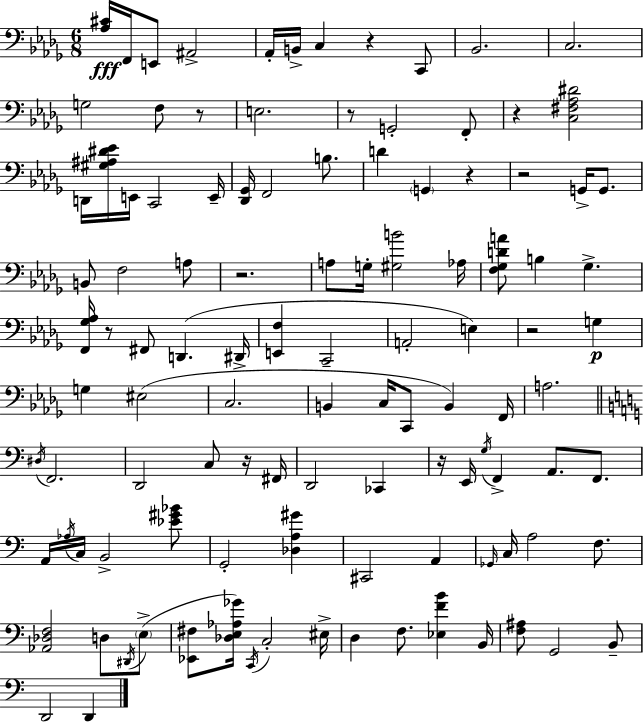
X:1
T:
M:6/8
L:1/8
K:Bbm clef=bass
!fff![A,^C]/2 F,,/2 =E,, !accent!^A,,4 | .A,,/2 !accent!=B,,/2 C,2 z2 C,, | B,,6 | C,6 |
=G,4 F, z | =E,6 | z .=G,,4 .F,, | z2 [C,^F,A,^D]4 |
=D,,/2 [^G,^A,^DE]/2 =E,,/2 C,,4 !tenuto!=E,,/2 | [D,,G,,]/2 F,,4 =B,3/2 | =D2 =G,,2 z2 | z4 !accent!=G,,/2 =G,,3/2 |
=B,, F,4 =A, | z6 | =A, .=G,/2 [^G,=B]4 _A,/2 | [F,G,=D=A] =B,2 !accent!G,3 |
[F,,G,A,]/2 z ^F,, (=D,,3 !accent!^D,,/2 | [=E,,F,]2 !tenuto!C,,4 | .=A,,4 =E,2) | z4 !p!=G,2 |
=G,2 (^E,4 | C,6 | =B,,2 C,/2 C,, =B,,2) F,,/2 | =A,6 ||
K:Am clef=bass
{/^D,/2} F,,6 | D,,4 C, z/2 ^F,,/2 | D,,4 _C,,2 | z/2 E,,/2 {/G,/2} !accent!F,,2 A,,3/2 F,,3/2 |
A,,/2 {/_A,/2} C,/2 !accent!B,,4 [_E^G_B] | .G,,4 [_D,A,^G]2 | ^C,,4 A,,2 | {_G,,/2} C,/2 A,4 F,3/2 |
[_A,,_D,F,]4 =D, {/^D,,/2} (!accent!E, | [_E,,^F,] [_D,=E,_A,_G]/2) {/C,,/2} .C,4 !accent!^E,/2 | D,2 F,3/2 [_E,FB]2 B,,/2 | [F,^A,] G,,4 !tenuto!B,, |
D,,4 D,,2 |]